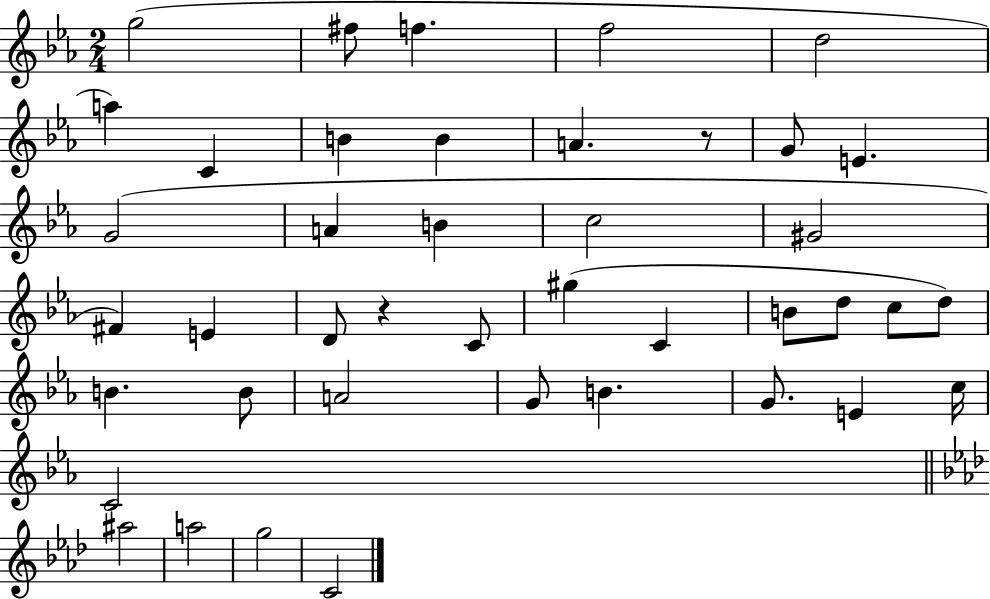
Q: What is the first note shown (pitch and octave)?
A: G5